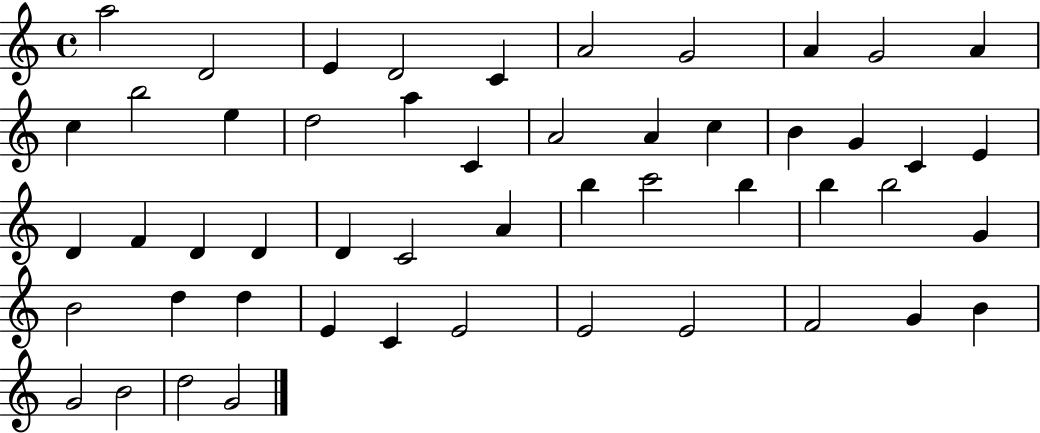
A5/h D4/h E4/q D4/h C4/q A4/h G4/h A4/q G4/h A4/q C5/q B5/h E5/q D5/h A5/q C4/q A4/h A4/q C5/q B4/q G4/q C4/q E4/q D4/q F4/q D4/q D4/q D4/q C4/h A4/q B5/q C6/h B5/q B5/q B5/h G4/q B4/h D5/q D5/q E4/q C4/q E4/h E4/h E4/h F4/h G4/q B4/q G4/h B4/h D5/h G4/h